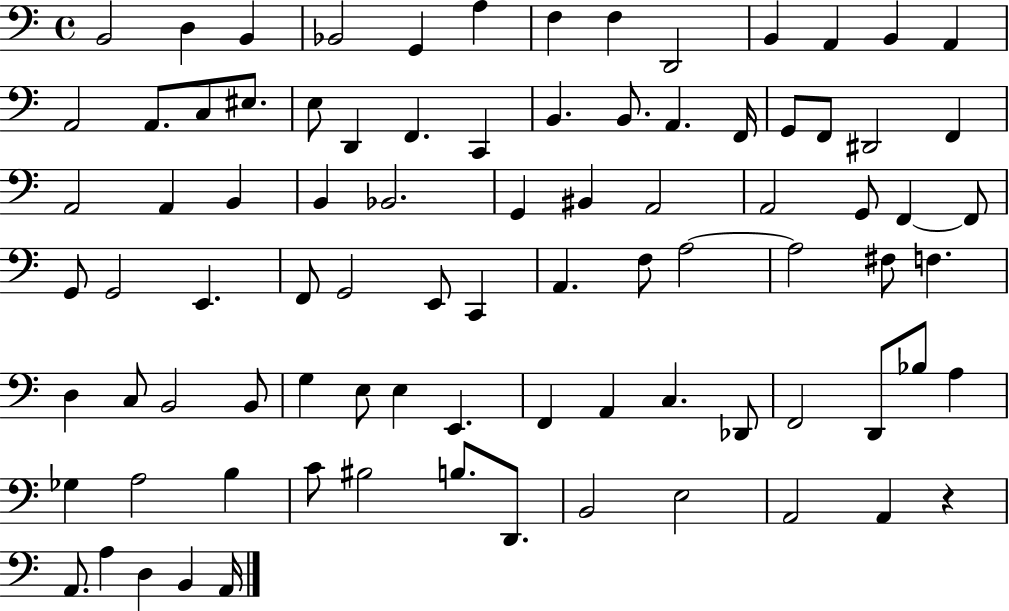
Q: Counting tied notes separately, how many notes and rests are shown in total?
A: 87